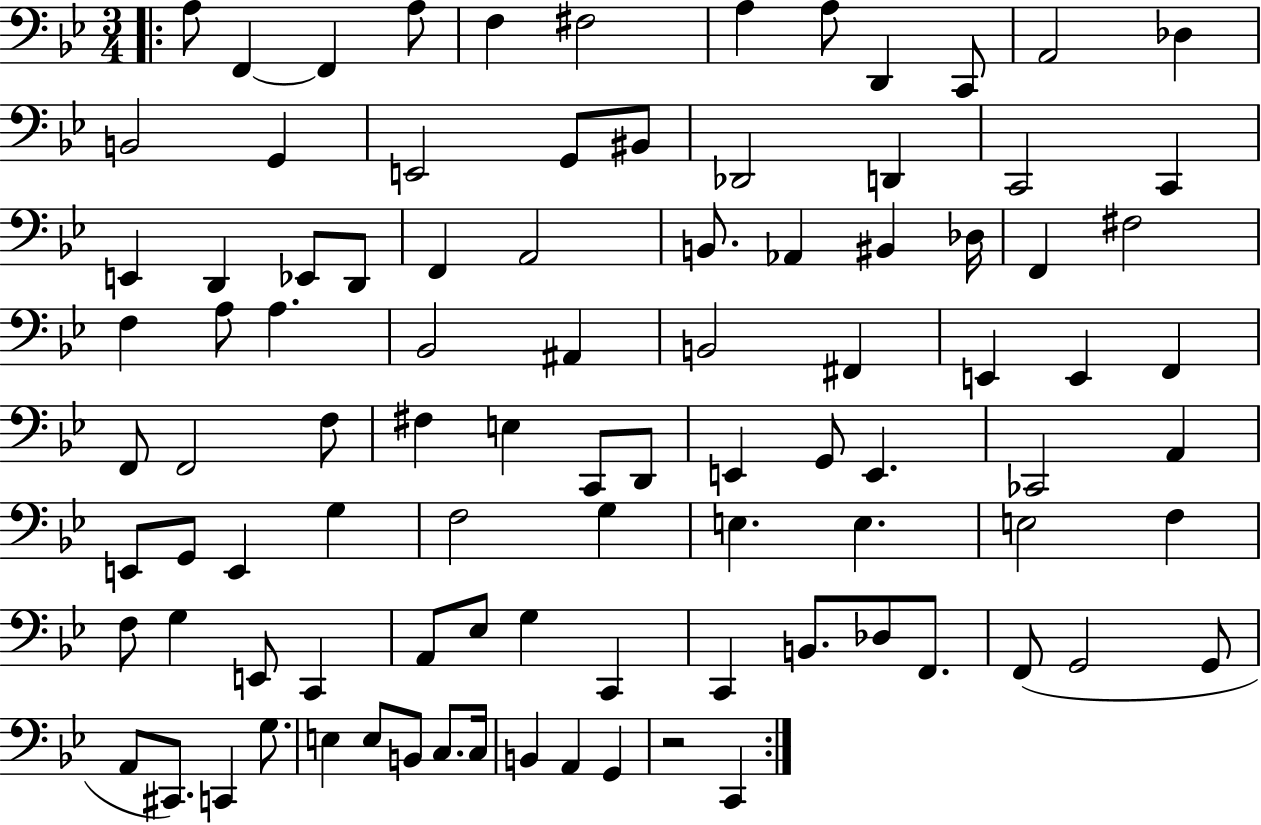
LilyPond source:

{
  \clef bass
  \numericTimeSignature
  \time 3/4
  \key bes \major
  \repeat volta 2 { \bar ".|:" a8 f,4~ f,4 a8 | f4 fis2 | a4 a8 d,4 c,8 | a,2 des4 | \break b,2 g,4 | e,2 g,8 bis,8 | des,2 d,4 | c,2 c,4 | \break e,4 d,4 ees,8 d,8 | f,4 a,2 | b,8. aes,4 bis,4 des16 | f,4 fis2 | \break f4 a8 a4. | bes,2 ais,4 | b,2 fis,4 | e,4 e,4 f,4 | \break f,8 f,2 f8 | fis4 e4 c,8 d,8 | e,4 g,8 e,4. | ces,2 a,4 | \break e,8 g,8 e,4 g4 | f2 g4 | e4. e4. | e2 f4 | \break f8 g4 e,8 c,4 | a,8 ees8 g4 c,4 | c,4 b,8. des8 f,8. | f,8( g,2 g,8 | \break a,8 cis,8.) c,4 g8. | e4 e8 b,8 c8. c16 | b,4 a,4 g,4 | r2 c,4 | \break }
}